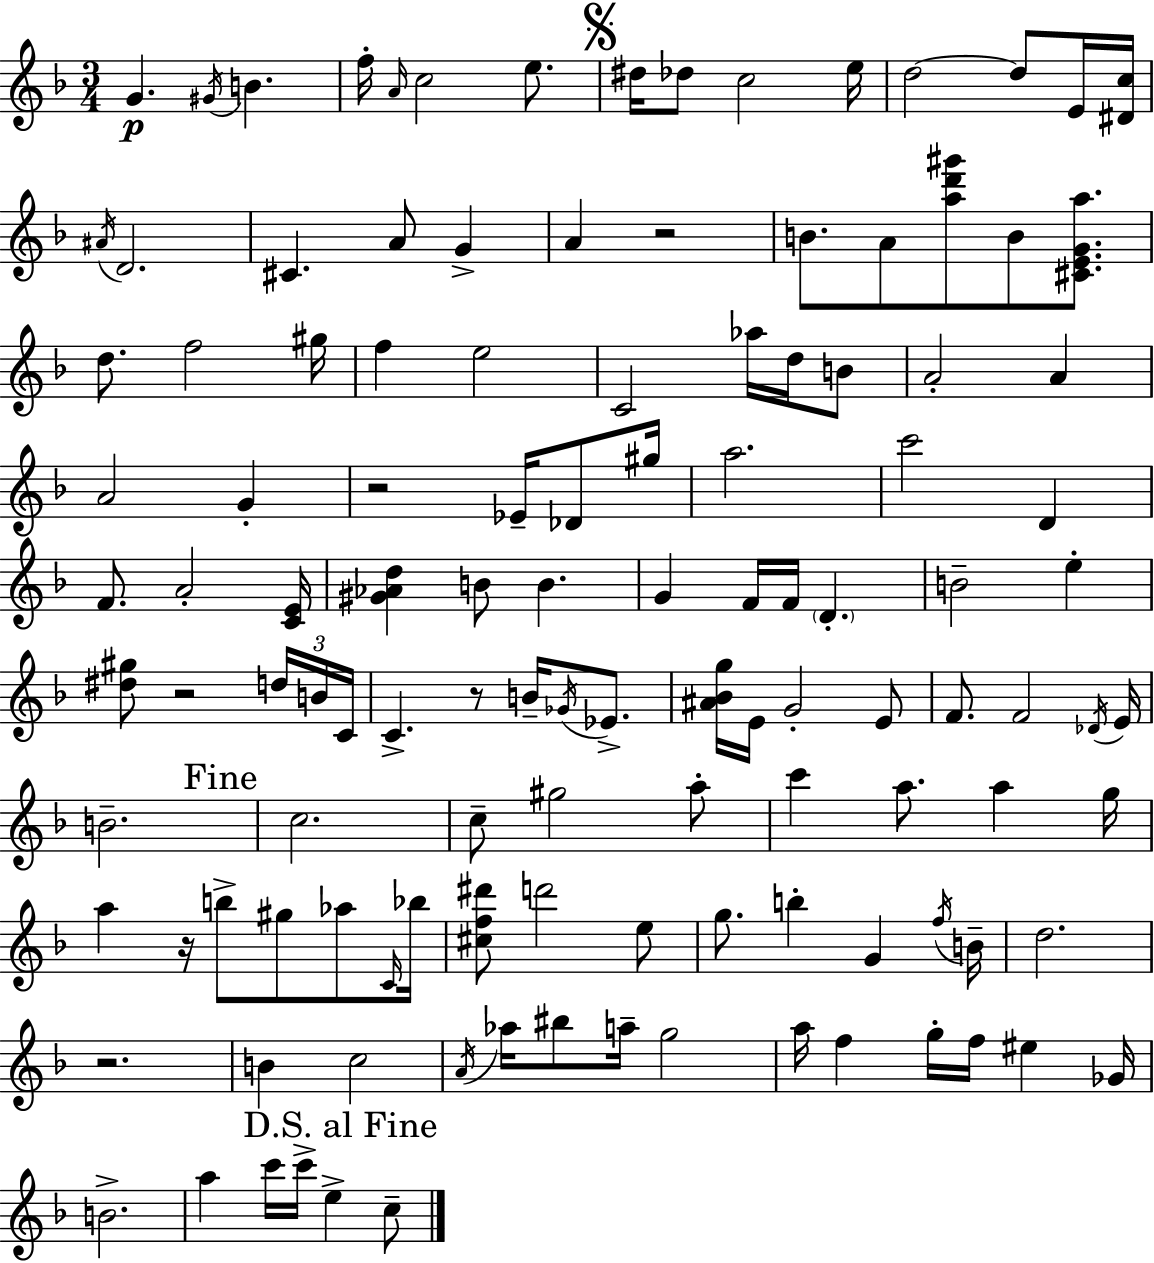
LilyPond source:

{
  \clef treble
  \numericTimeSignature
  \time 3/4
  \key d \minor
  g'4.\p \acciaccatura { gis'16 } b'4. | f''16-. \grace { a'16 } c''2 e''8. | \mark \markup { \musicglyph "scripts.segno" } dis''16 des''8 c''2 e''16 | d''2~ d''8 e'16 <dis' c''>16 | \break \acciaccatura { ais'16 } d'2. | cis'4. a'8 g'4-> | a'4 r2 | b'8. a'8 <a'' d''' gis'''>8 b'8 <cis' e' g' a''>8. | \break d''8. f''2 gis''16 | f''4 e''2 | c'2 aes''16 d''16 b'8 | a'2-. a'4 | \break a'2 g'4-. | r2 ees'16-- des'8 gis''16 | a''2. | c'''2 d'4 | \break f'8. a'2-. <c' e'>16 | <gis' aes' d''>4 b'8 b'4. | g'4 f'16 f'16 \parenthesize d'4.-. | b'2-- e''4-. | \break <dis'' gis''>8 r2 \tuplet 3/2 { d''16 b'16 c'16 } | c'4.-> r8 b'16-- \acciaccatura { ges'16 } ees'8.-> | <ais' bes' g''>16 e'16 g'2-. e'8 | f'8. f'2 \acciaccatura { des'16 } e'16 | \break b'2.-- | \once \override Score.RehearsalMark.break-visibility = #begin-of-line-invisible \once \override Score.RehearsalMark.self-alignment-X = #RIGHT \mark "Fine" c''2. | c''8-- gis''2 a''8-. | c'''4 a''8. a''4 g''16 | \break a''4 r16 b''8-> gis''8 aes''8 \grace { c'16 } bes''16 | <cis'' f'' dis'''>8 d'''2 e''8 | g''8. b''4-. g'4 \acciaccatura { f''16 } b'16-- | d''2. | \break r2. | b'4 c''2 | \acciaccatura { a'16 } aes''16 bis''8 a''16-- g''2 | a''16 f''4 g''16-. f''16 eis''4 ges'16 | \break b'2.-> | a''4 c'''16 c'''16-> e''4-> c''8-- | \once \override Score.RehearsalMark.break-visibility = #begin-of-line-invisible \once \override Score.RehearsalMark.self-alignment-X = #RIGHT \mark "D.S. al Fine" \bar "|."
}